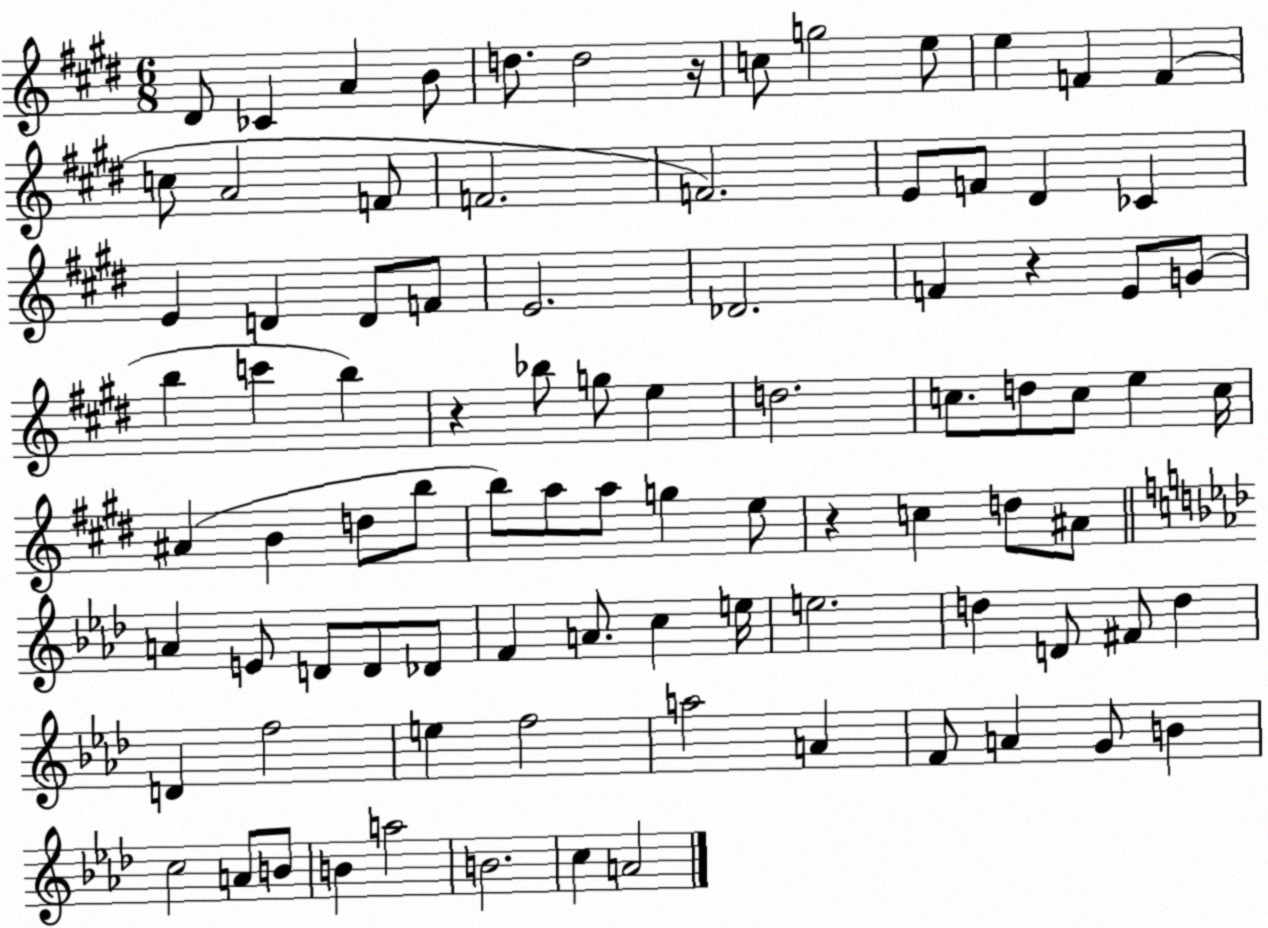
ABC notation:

X:1
T:
M:6/8
L:1/8
K:E
D _C2 A2 B | =d3/2 =d4 z/2 | =c =g4 e | e2 =F2 (=F2 |
=c A4 =F | =F6 | =F6) | E =F D2 _C2 |
E2 =D2 =D =F | E6 | _D6 | =F2 z2 E (=G |
b2 =c'2 b2) | z2 _b =g e2 | =d6 | =c3/2 =d =c e2 =c/2 |
(^A2 B2 =d b | b) a a =g2 e | z2 =c2 =d ^A ||
K:Fm
=A2 =E =D =D _D | F2 =A3/2 c2 =e/2 | =e6 | =d2 =D ^F =d2 |
=D2 f4 | =e2 f4 | =a4 =A2 | F =A2 G =B2 |
c4 =A =B | =B2 =a4 | =B6 | c2 =A4 |]